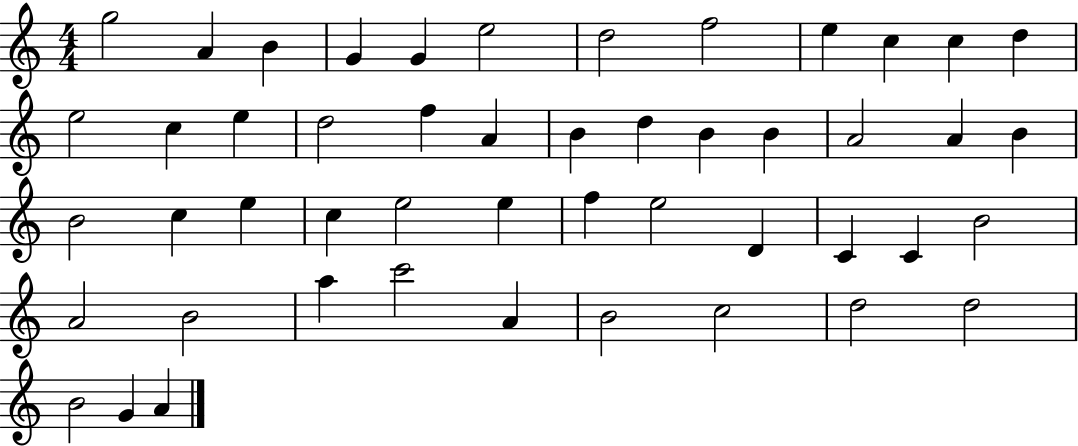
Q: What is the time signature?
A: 4/4